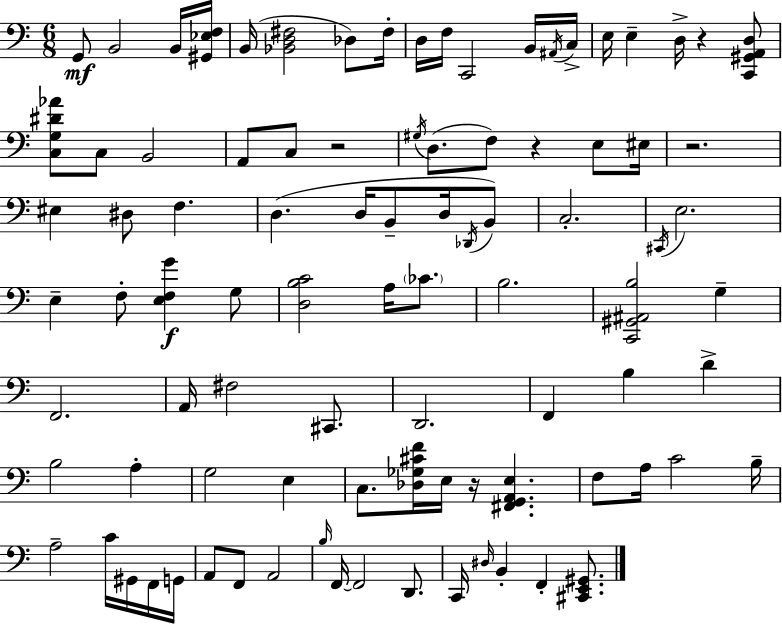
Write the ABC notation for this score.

X:1
T:
M:6/8
L:1/8
K:C clef=bass
!mf!G,, B,,4 B,,/2 [^G,,_E,F,]/2 | (B,,/2 [_B,,D,^F,]4 _D,) .^F,/2 | D,/2 F,/2 C,,4 B,,/2 {/^A,,/2} !accent!C,/2 | E,/2 !tenuto!E,2 !accent!D,/2 z2 [C,,^G,,A,,D,] |
[C,G,^D_A] C, B,,4 | A,, C, z4 | {/^G,/2} (D,3/2 F,) z2 E, ^E,/2 | z6 |
^E,2 ^D, F,3 | (D,3 D,/2 !tenuto!B,, D,/2 {/_D,,/2} B,,) | .C,6 | {/^C,,/2} E,6 |
!tenuto!E,2 .F, !f![E,F,G]2 G, | [D,B,C]4 A,/2 _C3/2 | B,6 | [C,,^G,,^A,,B,]4 !tenuto!=G,2 |
F,,6 | A,,/2 ^F,4 ^C,,3/2 | D,,6 | F,,2 B,2 !accent!D2 |
B,4 .A,2 | G,4 E,2 | C,3/2 [_D,_G,^CF]/2 E,/2 z/2 [^F,,=G,,A,,E,]3 | F, A,/2 C4 !tenuto!B,/2 |
!tenuto!A,4 C/2 ^G,,/2 F,,/2 =G,,/2 | A,, F,, A,,4 | {B,/2} F,,/2- F,,4 D,,3/2 | C,,/2 {^D,/2} .B,,2 .F,,2 [^C,,E,,^G,,]3/2 |]